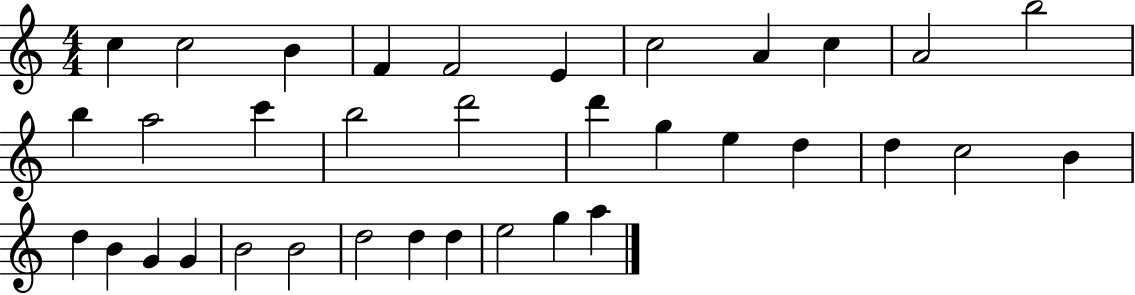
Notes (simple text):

C5/q C5/h B4/q F4/q F4/h E4/q C5/h A4/q C5/q A4/h B5/h B5/q A5/h C6/q B5/h D6/h D6/q G5/q E5/q D5/q D5/q C5/h B4/q D5/q B4/q G4/q G4/q B4/h B4/h D5/h D5/q D5/q E5/h G5/q A5/q